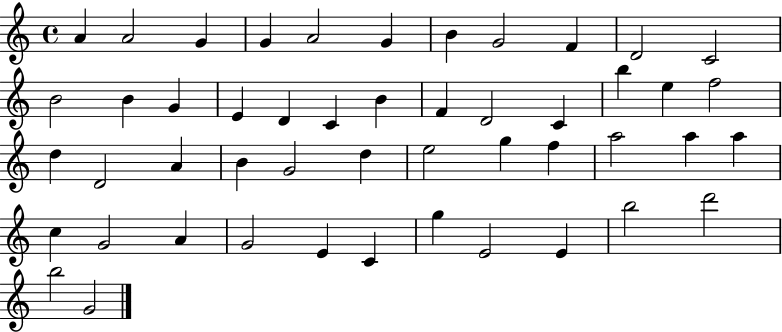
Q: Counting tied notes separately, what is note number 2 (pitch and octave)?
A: A4